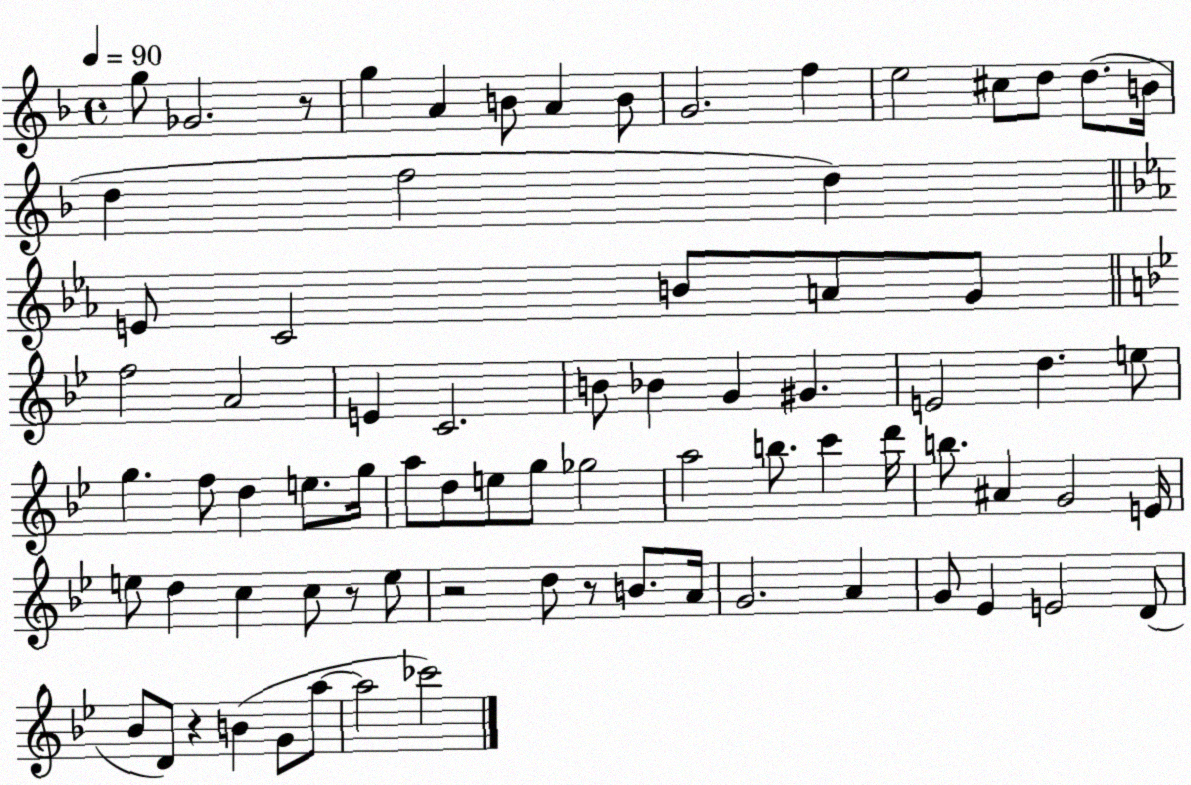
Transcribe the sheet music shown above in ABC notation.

X:1
T:
M:C
L:1/8
Q:1/4=90
K:F
g _G6 z | g2 A2 =B A2 =B | G6 f2 | e4 ^c d (d3/2 =B/2 |
d2 f4 d2) ||
K:Eb
=E C4 =B =A G ||
K:Bb
f4 A4 | =E2 C6 | =B _B2 G2 ^G3 | =E4 d3 =e |
g3 f d2 =e3/2 g/2 | a d =e g _g4 | a4 =b3/2 c'2 d'/2 | =b3/2 ^A2 G4 =E/2 |
=e d2 c2 c z =e | z4 d z =B3/2 A/2 | G6 A2 | G E2 =E4 (D |
B D) z2 (=B2 G a- | a4 _c'4) |]